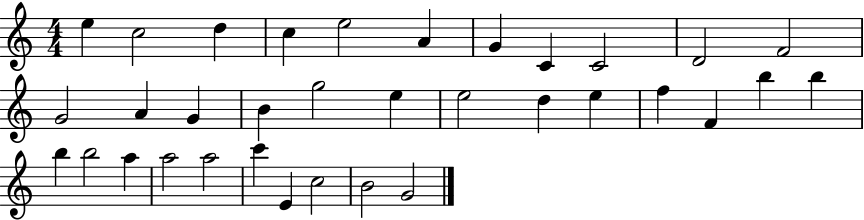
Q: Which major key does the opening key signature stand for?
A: C major